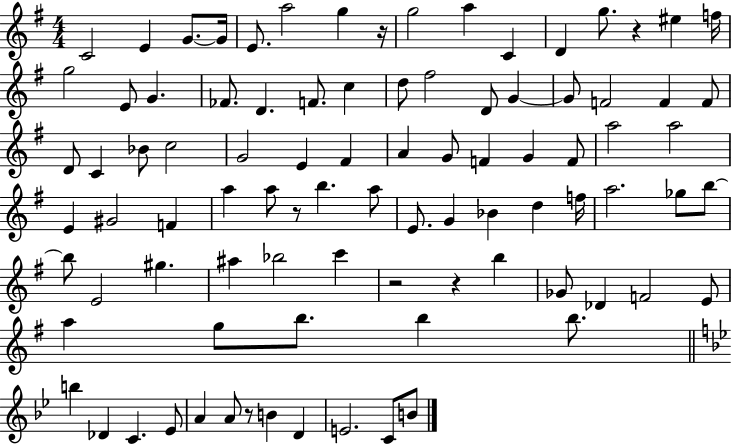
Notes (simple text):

C4/h E4/q G4/e. G4/s E4/e. A5/h G5/q R/s G5/h A5/q C4/q D4/q G5/e. R/q E#5/q F5/s G5/h E4/e G4/q. Fb4/e. D4/q. F4/e. C5/q D5/e F#5/h D4/e G4/q G4/e F4/h F4/q F4/e D4/e C4/q Bb4/e C5/h G4/h E4/q F#4/q A4/q G4/e F4/q G4/q F4/e A5/h A5/h E4/q G#4/h F4/q A5/q A5/e R/e B5/q. A5/e E4/e. G4/q Bb4/q D5/q F5/s A5/h. Gb5/e B5/e B5/e E4/h G#5/q. A#5/q Bb5/h C6/q R/h R/q B5/q Gb4/e Db4/q F4/h E4/e A5/q G5/e B5/e. B5/q B5/e. B5/q Db4/q C4/q. Eb4/e A4/q A4/e R/e B4/q D4/q E4/h. C4/e B4/e